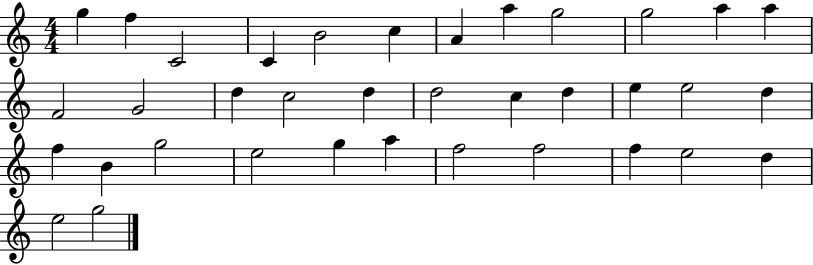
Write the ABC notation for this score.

X:1
T:
M:4/4
L:1/8
K:C
g2 f2 C4 | C2 B4 c2 | A2 a2 g4 | g4 a2 a2 |
F4 G4 | d2 c4 d2 | d4 c2 d2 | e2 e4 d2 |
f2 B2 g4 | e4 g2 a2 | f4 f4 | f2 e4 d2 |
e4 g4 |]